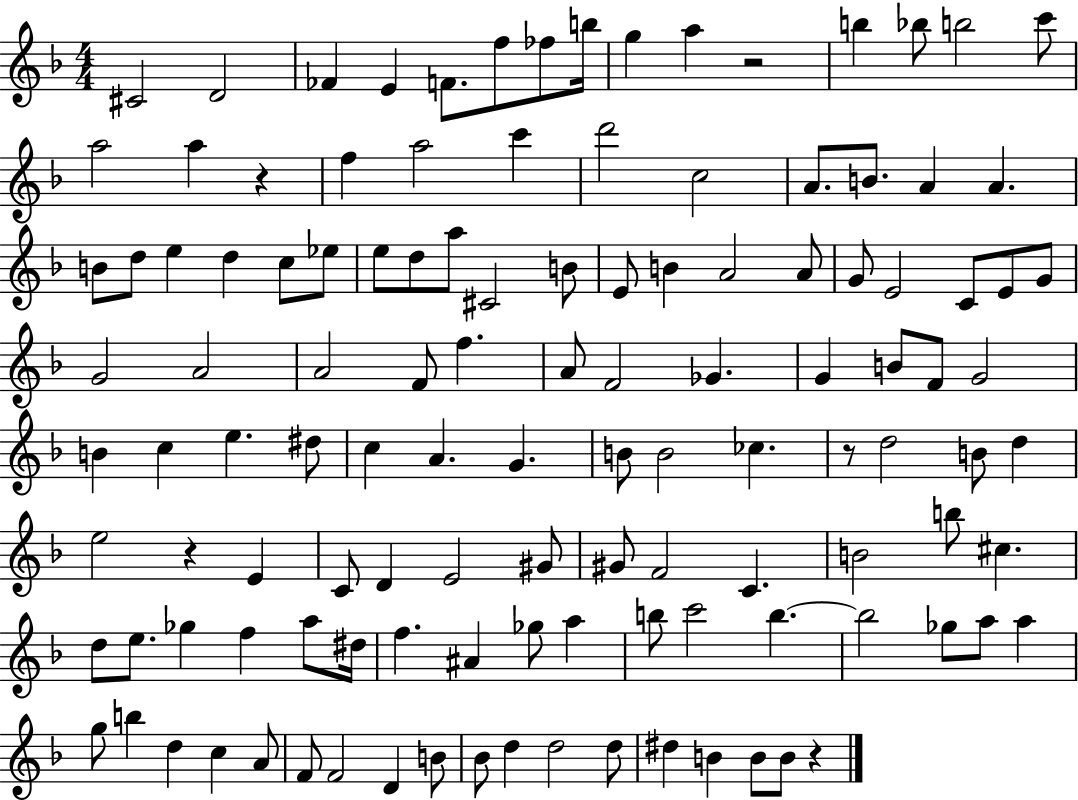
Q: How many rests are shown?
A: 5